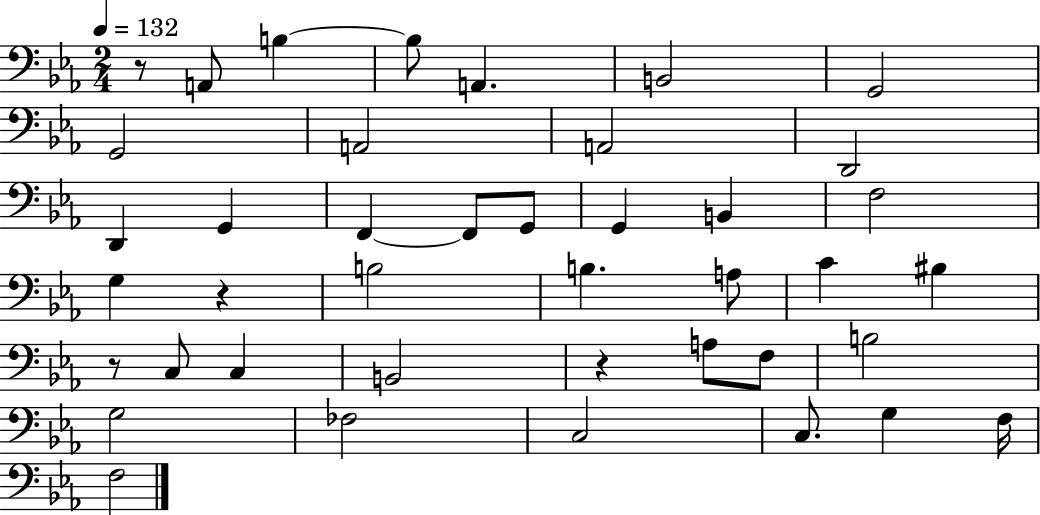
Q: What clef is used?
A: bass